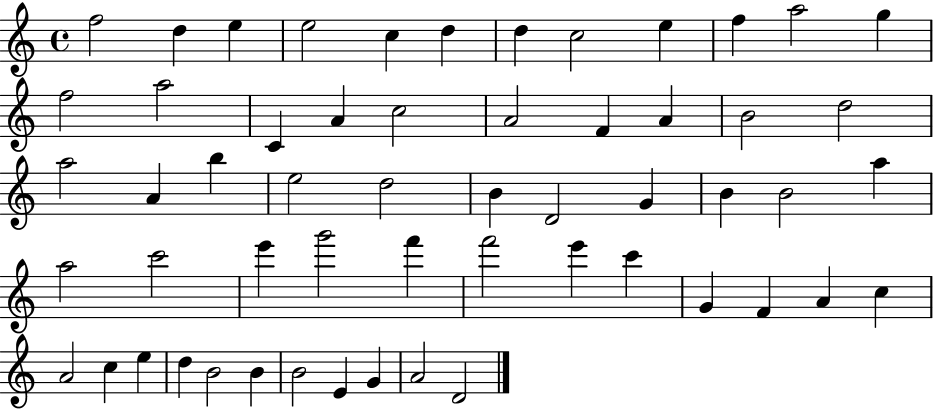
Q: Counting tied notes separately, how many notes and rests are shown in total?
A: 56